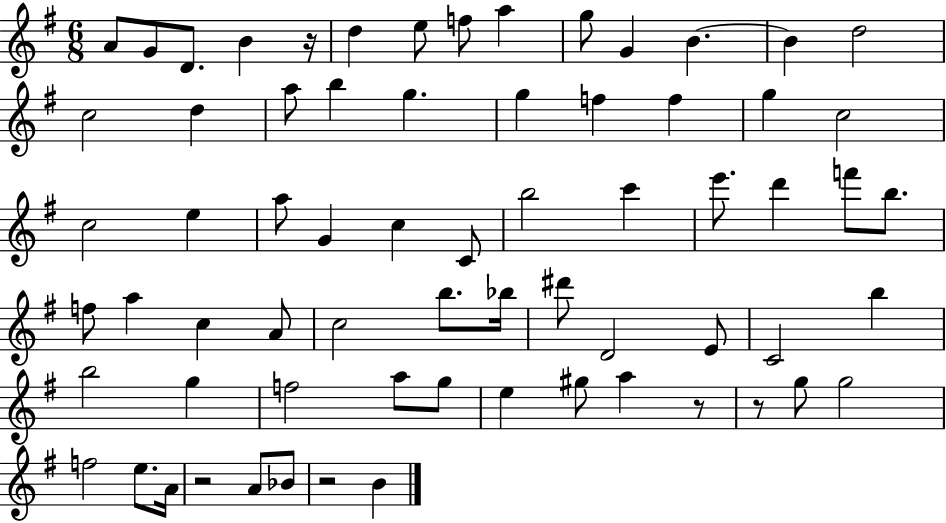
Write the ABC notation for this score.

X:1
T:
M:6/8
L:1/8
K:G
A G D3/2 B2 z/2 | d2 e =f a2 | g G2 B3- | B2 d4 |
c4 d2 | a b2 g3 | g2 =f2 =f2 | g2 c4 |
c4 e2 | a G2 c2 C | b4 c'2 | e'3/2 d'2 =f' b3/2 |
=f a2 c2 A | c4 b3/2 _b/2 | ^d' =D4 E | C4 b2 |
b4 g2 | =f4 a g | e2 ^g a2 z | z g g4 |
=f4 e3/2 A/2 | z4 A _B | z4 B2 |]